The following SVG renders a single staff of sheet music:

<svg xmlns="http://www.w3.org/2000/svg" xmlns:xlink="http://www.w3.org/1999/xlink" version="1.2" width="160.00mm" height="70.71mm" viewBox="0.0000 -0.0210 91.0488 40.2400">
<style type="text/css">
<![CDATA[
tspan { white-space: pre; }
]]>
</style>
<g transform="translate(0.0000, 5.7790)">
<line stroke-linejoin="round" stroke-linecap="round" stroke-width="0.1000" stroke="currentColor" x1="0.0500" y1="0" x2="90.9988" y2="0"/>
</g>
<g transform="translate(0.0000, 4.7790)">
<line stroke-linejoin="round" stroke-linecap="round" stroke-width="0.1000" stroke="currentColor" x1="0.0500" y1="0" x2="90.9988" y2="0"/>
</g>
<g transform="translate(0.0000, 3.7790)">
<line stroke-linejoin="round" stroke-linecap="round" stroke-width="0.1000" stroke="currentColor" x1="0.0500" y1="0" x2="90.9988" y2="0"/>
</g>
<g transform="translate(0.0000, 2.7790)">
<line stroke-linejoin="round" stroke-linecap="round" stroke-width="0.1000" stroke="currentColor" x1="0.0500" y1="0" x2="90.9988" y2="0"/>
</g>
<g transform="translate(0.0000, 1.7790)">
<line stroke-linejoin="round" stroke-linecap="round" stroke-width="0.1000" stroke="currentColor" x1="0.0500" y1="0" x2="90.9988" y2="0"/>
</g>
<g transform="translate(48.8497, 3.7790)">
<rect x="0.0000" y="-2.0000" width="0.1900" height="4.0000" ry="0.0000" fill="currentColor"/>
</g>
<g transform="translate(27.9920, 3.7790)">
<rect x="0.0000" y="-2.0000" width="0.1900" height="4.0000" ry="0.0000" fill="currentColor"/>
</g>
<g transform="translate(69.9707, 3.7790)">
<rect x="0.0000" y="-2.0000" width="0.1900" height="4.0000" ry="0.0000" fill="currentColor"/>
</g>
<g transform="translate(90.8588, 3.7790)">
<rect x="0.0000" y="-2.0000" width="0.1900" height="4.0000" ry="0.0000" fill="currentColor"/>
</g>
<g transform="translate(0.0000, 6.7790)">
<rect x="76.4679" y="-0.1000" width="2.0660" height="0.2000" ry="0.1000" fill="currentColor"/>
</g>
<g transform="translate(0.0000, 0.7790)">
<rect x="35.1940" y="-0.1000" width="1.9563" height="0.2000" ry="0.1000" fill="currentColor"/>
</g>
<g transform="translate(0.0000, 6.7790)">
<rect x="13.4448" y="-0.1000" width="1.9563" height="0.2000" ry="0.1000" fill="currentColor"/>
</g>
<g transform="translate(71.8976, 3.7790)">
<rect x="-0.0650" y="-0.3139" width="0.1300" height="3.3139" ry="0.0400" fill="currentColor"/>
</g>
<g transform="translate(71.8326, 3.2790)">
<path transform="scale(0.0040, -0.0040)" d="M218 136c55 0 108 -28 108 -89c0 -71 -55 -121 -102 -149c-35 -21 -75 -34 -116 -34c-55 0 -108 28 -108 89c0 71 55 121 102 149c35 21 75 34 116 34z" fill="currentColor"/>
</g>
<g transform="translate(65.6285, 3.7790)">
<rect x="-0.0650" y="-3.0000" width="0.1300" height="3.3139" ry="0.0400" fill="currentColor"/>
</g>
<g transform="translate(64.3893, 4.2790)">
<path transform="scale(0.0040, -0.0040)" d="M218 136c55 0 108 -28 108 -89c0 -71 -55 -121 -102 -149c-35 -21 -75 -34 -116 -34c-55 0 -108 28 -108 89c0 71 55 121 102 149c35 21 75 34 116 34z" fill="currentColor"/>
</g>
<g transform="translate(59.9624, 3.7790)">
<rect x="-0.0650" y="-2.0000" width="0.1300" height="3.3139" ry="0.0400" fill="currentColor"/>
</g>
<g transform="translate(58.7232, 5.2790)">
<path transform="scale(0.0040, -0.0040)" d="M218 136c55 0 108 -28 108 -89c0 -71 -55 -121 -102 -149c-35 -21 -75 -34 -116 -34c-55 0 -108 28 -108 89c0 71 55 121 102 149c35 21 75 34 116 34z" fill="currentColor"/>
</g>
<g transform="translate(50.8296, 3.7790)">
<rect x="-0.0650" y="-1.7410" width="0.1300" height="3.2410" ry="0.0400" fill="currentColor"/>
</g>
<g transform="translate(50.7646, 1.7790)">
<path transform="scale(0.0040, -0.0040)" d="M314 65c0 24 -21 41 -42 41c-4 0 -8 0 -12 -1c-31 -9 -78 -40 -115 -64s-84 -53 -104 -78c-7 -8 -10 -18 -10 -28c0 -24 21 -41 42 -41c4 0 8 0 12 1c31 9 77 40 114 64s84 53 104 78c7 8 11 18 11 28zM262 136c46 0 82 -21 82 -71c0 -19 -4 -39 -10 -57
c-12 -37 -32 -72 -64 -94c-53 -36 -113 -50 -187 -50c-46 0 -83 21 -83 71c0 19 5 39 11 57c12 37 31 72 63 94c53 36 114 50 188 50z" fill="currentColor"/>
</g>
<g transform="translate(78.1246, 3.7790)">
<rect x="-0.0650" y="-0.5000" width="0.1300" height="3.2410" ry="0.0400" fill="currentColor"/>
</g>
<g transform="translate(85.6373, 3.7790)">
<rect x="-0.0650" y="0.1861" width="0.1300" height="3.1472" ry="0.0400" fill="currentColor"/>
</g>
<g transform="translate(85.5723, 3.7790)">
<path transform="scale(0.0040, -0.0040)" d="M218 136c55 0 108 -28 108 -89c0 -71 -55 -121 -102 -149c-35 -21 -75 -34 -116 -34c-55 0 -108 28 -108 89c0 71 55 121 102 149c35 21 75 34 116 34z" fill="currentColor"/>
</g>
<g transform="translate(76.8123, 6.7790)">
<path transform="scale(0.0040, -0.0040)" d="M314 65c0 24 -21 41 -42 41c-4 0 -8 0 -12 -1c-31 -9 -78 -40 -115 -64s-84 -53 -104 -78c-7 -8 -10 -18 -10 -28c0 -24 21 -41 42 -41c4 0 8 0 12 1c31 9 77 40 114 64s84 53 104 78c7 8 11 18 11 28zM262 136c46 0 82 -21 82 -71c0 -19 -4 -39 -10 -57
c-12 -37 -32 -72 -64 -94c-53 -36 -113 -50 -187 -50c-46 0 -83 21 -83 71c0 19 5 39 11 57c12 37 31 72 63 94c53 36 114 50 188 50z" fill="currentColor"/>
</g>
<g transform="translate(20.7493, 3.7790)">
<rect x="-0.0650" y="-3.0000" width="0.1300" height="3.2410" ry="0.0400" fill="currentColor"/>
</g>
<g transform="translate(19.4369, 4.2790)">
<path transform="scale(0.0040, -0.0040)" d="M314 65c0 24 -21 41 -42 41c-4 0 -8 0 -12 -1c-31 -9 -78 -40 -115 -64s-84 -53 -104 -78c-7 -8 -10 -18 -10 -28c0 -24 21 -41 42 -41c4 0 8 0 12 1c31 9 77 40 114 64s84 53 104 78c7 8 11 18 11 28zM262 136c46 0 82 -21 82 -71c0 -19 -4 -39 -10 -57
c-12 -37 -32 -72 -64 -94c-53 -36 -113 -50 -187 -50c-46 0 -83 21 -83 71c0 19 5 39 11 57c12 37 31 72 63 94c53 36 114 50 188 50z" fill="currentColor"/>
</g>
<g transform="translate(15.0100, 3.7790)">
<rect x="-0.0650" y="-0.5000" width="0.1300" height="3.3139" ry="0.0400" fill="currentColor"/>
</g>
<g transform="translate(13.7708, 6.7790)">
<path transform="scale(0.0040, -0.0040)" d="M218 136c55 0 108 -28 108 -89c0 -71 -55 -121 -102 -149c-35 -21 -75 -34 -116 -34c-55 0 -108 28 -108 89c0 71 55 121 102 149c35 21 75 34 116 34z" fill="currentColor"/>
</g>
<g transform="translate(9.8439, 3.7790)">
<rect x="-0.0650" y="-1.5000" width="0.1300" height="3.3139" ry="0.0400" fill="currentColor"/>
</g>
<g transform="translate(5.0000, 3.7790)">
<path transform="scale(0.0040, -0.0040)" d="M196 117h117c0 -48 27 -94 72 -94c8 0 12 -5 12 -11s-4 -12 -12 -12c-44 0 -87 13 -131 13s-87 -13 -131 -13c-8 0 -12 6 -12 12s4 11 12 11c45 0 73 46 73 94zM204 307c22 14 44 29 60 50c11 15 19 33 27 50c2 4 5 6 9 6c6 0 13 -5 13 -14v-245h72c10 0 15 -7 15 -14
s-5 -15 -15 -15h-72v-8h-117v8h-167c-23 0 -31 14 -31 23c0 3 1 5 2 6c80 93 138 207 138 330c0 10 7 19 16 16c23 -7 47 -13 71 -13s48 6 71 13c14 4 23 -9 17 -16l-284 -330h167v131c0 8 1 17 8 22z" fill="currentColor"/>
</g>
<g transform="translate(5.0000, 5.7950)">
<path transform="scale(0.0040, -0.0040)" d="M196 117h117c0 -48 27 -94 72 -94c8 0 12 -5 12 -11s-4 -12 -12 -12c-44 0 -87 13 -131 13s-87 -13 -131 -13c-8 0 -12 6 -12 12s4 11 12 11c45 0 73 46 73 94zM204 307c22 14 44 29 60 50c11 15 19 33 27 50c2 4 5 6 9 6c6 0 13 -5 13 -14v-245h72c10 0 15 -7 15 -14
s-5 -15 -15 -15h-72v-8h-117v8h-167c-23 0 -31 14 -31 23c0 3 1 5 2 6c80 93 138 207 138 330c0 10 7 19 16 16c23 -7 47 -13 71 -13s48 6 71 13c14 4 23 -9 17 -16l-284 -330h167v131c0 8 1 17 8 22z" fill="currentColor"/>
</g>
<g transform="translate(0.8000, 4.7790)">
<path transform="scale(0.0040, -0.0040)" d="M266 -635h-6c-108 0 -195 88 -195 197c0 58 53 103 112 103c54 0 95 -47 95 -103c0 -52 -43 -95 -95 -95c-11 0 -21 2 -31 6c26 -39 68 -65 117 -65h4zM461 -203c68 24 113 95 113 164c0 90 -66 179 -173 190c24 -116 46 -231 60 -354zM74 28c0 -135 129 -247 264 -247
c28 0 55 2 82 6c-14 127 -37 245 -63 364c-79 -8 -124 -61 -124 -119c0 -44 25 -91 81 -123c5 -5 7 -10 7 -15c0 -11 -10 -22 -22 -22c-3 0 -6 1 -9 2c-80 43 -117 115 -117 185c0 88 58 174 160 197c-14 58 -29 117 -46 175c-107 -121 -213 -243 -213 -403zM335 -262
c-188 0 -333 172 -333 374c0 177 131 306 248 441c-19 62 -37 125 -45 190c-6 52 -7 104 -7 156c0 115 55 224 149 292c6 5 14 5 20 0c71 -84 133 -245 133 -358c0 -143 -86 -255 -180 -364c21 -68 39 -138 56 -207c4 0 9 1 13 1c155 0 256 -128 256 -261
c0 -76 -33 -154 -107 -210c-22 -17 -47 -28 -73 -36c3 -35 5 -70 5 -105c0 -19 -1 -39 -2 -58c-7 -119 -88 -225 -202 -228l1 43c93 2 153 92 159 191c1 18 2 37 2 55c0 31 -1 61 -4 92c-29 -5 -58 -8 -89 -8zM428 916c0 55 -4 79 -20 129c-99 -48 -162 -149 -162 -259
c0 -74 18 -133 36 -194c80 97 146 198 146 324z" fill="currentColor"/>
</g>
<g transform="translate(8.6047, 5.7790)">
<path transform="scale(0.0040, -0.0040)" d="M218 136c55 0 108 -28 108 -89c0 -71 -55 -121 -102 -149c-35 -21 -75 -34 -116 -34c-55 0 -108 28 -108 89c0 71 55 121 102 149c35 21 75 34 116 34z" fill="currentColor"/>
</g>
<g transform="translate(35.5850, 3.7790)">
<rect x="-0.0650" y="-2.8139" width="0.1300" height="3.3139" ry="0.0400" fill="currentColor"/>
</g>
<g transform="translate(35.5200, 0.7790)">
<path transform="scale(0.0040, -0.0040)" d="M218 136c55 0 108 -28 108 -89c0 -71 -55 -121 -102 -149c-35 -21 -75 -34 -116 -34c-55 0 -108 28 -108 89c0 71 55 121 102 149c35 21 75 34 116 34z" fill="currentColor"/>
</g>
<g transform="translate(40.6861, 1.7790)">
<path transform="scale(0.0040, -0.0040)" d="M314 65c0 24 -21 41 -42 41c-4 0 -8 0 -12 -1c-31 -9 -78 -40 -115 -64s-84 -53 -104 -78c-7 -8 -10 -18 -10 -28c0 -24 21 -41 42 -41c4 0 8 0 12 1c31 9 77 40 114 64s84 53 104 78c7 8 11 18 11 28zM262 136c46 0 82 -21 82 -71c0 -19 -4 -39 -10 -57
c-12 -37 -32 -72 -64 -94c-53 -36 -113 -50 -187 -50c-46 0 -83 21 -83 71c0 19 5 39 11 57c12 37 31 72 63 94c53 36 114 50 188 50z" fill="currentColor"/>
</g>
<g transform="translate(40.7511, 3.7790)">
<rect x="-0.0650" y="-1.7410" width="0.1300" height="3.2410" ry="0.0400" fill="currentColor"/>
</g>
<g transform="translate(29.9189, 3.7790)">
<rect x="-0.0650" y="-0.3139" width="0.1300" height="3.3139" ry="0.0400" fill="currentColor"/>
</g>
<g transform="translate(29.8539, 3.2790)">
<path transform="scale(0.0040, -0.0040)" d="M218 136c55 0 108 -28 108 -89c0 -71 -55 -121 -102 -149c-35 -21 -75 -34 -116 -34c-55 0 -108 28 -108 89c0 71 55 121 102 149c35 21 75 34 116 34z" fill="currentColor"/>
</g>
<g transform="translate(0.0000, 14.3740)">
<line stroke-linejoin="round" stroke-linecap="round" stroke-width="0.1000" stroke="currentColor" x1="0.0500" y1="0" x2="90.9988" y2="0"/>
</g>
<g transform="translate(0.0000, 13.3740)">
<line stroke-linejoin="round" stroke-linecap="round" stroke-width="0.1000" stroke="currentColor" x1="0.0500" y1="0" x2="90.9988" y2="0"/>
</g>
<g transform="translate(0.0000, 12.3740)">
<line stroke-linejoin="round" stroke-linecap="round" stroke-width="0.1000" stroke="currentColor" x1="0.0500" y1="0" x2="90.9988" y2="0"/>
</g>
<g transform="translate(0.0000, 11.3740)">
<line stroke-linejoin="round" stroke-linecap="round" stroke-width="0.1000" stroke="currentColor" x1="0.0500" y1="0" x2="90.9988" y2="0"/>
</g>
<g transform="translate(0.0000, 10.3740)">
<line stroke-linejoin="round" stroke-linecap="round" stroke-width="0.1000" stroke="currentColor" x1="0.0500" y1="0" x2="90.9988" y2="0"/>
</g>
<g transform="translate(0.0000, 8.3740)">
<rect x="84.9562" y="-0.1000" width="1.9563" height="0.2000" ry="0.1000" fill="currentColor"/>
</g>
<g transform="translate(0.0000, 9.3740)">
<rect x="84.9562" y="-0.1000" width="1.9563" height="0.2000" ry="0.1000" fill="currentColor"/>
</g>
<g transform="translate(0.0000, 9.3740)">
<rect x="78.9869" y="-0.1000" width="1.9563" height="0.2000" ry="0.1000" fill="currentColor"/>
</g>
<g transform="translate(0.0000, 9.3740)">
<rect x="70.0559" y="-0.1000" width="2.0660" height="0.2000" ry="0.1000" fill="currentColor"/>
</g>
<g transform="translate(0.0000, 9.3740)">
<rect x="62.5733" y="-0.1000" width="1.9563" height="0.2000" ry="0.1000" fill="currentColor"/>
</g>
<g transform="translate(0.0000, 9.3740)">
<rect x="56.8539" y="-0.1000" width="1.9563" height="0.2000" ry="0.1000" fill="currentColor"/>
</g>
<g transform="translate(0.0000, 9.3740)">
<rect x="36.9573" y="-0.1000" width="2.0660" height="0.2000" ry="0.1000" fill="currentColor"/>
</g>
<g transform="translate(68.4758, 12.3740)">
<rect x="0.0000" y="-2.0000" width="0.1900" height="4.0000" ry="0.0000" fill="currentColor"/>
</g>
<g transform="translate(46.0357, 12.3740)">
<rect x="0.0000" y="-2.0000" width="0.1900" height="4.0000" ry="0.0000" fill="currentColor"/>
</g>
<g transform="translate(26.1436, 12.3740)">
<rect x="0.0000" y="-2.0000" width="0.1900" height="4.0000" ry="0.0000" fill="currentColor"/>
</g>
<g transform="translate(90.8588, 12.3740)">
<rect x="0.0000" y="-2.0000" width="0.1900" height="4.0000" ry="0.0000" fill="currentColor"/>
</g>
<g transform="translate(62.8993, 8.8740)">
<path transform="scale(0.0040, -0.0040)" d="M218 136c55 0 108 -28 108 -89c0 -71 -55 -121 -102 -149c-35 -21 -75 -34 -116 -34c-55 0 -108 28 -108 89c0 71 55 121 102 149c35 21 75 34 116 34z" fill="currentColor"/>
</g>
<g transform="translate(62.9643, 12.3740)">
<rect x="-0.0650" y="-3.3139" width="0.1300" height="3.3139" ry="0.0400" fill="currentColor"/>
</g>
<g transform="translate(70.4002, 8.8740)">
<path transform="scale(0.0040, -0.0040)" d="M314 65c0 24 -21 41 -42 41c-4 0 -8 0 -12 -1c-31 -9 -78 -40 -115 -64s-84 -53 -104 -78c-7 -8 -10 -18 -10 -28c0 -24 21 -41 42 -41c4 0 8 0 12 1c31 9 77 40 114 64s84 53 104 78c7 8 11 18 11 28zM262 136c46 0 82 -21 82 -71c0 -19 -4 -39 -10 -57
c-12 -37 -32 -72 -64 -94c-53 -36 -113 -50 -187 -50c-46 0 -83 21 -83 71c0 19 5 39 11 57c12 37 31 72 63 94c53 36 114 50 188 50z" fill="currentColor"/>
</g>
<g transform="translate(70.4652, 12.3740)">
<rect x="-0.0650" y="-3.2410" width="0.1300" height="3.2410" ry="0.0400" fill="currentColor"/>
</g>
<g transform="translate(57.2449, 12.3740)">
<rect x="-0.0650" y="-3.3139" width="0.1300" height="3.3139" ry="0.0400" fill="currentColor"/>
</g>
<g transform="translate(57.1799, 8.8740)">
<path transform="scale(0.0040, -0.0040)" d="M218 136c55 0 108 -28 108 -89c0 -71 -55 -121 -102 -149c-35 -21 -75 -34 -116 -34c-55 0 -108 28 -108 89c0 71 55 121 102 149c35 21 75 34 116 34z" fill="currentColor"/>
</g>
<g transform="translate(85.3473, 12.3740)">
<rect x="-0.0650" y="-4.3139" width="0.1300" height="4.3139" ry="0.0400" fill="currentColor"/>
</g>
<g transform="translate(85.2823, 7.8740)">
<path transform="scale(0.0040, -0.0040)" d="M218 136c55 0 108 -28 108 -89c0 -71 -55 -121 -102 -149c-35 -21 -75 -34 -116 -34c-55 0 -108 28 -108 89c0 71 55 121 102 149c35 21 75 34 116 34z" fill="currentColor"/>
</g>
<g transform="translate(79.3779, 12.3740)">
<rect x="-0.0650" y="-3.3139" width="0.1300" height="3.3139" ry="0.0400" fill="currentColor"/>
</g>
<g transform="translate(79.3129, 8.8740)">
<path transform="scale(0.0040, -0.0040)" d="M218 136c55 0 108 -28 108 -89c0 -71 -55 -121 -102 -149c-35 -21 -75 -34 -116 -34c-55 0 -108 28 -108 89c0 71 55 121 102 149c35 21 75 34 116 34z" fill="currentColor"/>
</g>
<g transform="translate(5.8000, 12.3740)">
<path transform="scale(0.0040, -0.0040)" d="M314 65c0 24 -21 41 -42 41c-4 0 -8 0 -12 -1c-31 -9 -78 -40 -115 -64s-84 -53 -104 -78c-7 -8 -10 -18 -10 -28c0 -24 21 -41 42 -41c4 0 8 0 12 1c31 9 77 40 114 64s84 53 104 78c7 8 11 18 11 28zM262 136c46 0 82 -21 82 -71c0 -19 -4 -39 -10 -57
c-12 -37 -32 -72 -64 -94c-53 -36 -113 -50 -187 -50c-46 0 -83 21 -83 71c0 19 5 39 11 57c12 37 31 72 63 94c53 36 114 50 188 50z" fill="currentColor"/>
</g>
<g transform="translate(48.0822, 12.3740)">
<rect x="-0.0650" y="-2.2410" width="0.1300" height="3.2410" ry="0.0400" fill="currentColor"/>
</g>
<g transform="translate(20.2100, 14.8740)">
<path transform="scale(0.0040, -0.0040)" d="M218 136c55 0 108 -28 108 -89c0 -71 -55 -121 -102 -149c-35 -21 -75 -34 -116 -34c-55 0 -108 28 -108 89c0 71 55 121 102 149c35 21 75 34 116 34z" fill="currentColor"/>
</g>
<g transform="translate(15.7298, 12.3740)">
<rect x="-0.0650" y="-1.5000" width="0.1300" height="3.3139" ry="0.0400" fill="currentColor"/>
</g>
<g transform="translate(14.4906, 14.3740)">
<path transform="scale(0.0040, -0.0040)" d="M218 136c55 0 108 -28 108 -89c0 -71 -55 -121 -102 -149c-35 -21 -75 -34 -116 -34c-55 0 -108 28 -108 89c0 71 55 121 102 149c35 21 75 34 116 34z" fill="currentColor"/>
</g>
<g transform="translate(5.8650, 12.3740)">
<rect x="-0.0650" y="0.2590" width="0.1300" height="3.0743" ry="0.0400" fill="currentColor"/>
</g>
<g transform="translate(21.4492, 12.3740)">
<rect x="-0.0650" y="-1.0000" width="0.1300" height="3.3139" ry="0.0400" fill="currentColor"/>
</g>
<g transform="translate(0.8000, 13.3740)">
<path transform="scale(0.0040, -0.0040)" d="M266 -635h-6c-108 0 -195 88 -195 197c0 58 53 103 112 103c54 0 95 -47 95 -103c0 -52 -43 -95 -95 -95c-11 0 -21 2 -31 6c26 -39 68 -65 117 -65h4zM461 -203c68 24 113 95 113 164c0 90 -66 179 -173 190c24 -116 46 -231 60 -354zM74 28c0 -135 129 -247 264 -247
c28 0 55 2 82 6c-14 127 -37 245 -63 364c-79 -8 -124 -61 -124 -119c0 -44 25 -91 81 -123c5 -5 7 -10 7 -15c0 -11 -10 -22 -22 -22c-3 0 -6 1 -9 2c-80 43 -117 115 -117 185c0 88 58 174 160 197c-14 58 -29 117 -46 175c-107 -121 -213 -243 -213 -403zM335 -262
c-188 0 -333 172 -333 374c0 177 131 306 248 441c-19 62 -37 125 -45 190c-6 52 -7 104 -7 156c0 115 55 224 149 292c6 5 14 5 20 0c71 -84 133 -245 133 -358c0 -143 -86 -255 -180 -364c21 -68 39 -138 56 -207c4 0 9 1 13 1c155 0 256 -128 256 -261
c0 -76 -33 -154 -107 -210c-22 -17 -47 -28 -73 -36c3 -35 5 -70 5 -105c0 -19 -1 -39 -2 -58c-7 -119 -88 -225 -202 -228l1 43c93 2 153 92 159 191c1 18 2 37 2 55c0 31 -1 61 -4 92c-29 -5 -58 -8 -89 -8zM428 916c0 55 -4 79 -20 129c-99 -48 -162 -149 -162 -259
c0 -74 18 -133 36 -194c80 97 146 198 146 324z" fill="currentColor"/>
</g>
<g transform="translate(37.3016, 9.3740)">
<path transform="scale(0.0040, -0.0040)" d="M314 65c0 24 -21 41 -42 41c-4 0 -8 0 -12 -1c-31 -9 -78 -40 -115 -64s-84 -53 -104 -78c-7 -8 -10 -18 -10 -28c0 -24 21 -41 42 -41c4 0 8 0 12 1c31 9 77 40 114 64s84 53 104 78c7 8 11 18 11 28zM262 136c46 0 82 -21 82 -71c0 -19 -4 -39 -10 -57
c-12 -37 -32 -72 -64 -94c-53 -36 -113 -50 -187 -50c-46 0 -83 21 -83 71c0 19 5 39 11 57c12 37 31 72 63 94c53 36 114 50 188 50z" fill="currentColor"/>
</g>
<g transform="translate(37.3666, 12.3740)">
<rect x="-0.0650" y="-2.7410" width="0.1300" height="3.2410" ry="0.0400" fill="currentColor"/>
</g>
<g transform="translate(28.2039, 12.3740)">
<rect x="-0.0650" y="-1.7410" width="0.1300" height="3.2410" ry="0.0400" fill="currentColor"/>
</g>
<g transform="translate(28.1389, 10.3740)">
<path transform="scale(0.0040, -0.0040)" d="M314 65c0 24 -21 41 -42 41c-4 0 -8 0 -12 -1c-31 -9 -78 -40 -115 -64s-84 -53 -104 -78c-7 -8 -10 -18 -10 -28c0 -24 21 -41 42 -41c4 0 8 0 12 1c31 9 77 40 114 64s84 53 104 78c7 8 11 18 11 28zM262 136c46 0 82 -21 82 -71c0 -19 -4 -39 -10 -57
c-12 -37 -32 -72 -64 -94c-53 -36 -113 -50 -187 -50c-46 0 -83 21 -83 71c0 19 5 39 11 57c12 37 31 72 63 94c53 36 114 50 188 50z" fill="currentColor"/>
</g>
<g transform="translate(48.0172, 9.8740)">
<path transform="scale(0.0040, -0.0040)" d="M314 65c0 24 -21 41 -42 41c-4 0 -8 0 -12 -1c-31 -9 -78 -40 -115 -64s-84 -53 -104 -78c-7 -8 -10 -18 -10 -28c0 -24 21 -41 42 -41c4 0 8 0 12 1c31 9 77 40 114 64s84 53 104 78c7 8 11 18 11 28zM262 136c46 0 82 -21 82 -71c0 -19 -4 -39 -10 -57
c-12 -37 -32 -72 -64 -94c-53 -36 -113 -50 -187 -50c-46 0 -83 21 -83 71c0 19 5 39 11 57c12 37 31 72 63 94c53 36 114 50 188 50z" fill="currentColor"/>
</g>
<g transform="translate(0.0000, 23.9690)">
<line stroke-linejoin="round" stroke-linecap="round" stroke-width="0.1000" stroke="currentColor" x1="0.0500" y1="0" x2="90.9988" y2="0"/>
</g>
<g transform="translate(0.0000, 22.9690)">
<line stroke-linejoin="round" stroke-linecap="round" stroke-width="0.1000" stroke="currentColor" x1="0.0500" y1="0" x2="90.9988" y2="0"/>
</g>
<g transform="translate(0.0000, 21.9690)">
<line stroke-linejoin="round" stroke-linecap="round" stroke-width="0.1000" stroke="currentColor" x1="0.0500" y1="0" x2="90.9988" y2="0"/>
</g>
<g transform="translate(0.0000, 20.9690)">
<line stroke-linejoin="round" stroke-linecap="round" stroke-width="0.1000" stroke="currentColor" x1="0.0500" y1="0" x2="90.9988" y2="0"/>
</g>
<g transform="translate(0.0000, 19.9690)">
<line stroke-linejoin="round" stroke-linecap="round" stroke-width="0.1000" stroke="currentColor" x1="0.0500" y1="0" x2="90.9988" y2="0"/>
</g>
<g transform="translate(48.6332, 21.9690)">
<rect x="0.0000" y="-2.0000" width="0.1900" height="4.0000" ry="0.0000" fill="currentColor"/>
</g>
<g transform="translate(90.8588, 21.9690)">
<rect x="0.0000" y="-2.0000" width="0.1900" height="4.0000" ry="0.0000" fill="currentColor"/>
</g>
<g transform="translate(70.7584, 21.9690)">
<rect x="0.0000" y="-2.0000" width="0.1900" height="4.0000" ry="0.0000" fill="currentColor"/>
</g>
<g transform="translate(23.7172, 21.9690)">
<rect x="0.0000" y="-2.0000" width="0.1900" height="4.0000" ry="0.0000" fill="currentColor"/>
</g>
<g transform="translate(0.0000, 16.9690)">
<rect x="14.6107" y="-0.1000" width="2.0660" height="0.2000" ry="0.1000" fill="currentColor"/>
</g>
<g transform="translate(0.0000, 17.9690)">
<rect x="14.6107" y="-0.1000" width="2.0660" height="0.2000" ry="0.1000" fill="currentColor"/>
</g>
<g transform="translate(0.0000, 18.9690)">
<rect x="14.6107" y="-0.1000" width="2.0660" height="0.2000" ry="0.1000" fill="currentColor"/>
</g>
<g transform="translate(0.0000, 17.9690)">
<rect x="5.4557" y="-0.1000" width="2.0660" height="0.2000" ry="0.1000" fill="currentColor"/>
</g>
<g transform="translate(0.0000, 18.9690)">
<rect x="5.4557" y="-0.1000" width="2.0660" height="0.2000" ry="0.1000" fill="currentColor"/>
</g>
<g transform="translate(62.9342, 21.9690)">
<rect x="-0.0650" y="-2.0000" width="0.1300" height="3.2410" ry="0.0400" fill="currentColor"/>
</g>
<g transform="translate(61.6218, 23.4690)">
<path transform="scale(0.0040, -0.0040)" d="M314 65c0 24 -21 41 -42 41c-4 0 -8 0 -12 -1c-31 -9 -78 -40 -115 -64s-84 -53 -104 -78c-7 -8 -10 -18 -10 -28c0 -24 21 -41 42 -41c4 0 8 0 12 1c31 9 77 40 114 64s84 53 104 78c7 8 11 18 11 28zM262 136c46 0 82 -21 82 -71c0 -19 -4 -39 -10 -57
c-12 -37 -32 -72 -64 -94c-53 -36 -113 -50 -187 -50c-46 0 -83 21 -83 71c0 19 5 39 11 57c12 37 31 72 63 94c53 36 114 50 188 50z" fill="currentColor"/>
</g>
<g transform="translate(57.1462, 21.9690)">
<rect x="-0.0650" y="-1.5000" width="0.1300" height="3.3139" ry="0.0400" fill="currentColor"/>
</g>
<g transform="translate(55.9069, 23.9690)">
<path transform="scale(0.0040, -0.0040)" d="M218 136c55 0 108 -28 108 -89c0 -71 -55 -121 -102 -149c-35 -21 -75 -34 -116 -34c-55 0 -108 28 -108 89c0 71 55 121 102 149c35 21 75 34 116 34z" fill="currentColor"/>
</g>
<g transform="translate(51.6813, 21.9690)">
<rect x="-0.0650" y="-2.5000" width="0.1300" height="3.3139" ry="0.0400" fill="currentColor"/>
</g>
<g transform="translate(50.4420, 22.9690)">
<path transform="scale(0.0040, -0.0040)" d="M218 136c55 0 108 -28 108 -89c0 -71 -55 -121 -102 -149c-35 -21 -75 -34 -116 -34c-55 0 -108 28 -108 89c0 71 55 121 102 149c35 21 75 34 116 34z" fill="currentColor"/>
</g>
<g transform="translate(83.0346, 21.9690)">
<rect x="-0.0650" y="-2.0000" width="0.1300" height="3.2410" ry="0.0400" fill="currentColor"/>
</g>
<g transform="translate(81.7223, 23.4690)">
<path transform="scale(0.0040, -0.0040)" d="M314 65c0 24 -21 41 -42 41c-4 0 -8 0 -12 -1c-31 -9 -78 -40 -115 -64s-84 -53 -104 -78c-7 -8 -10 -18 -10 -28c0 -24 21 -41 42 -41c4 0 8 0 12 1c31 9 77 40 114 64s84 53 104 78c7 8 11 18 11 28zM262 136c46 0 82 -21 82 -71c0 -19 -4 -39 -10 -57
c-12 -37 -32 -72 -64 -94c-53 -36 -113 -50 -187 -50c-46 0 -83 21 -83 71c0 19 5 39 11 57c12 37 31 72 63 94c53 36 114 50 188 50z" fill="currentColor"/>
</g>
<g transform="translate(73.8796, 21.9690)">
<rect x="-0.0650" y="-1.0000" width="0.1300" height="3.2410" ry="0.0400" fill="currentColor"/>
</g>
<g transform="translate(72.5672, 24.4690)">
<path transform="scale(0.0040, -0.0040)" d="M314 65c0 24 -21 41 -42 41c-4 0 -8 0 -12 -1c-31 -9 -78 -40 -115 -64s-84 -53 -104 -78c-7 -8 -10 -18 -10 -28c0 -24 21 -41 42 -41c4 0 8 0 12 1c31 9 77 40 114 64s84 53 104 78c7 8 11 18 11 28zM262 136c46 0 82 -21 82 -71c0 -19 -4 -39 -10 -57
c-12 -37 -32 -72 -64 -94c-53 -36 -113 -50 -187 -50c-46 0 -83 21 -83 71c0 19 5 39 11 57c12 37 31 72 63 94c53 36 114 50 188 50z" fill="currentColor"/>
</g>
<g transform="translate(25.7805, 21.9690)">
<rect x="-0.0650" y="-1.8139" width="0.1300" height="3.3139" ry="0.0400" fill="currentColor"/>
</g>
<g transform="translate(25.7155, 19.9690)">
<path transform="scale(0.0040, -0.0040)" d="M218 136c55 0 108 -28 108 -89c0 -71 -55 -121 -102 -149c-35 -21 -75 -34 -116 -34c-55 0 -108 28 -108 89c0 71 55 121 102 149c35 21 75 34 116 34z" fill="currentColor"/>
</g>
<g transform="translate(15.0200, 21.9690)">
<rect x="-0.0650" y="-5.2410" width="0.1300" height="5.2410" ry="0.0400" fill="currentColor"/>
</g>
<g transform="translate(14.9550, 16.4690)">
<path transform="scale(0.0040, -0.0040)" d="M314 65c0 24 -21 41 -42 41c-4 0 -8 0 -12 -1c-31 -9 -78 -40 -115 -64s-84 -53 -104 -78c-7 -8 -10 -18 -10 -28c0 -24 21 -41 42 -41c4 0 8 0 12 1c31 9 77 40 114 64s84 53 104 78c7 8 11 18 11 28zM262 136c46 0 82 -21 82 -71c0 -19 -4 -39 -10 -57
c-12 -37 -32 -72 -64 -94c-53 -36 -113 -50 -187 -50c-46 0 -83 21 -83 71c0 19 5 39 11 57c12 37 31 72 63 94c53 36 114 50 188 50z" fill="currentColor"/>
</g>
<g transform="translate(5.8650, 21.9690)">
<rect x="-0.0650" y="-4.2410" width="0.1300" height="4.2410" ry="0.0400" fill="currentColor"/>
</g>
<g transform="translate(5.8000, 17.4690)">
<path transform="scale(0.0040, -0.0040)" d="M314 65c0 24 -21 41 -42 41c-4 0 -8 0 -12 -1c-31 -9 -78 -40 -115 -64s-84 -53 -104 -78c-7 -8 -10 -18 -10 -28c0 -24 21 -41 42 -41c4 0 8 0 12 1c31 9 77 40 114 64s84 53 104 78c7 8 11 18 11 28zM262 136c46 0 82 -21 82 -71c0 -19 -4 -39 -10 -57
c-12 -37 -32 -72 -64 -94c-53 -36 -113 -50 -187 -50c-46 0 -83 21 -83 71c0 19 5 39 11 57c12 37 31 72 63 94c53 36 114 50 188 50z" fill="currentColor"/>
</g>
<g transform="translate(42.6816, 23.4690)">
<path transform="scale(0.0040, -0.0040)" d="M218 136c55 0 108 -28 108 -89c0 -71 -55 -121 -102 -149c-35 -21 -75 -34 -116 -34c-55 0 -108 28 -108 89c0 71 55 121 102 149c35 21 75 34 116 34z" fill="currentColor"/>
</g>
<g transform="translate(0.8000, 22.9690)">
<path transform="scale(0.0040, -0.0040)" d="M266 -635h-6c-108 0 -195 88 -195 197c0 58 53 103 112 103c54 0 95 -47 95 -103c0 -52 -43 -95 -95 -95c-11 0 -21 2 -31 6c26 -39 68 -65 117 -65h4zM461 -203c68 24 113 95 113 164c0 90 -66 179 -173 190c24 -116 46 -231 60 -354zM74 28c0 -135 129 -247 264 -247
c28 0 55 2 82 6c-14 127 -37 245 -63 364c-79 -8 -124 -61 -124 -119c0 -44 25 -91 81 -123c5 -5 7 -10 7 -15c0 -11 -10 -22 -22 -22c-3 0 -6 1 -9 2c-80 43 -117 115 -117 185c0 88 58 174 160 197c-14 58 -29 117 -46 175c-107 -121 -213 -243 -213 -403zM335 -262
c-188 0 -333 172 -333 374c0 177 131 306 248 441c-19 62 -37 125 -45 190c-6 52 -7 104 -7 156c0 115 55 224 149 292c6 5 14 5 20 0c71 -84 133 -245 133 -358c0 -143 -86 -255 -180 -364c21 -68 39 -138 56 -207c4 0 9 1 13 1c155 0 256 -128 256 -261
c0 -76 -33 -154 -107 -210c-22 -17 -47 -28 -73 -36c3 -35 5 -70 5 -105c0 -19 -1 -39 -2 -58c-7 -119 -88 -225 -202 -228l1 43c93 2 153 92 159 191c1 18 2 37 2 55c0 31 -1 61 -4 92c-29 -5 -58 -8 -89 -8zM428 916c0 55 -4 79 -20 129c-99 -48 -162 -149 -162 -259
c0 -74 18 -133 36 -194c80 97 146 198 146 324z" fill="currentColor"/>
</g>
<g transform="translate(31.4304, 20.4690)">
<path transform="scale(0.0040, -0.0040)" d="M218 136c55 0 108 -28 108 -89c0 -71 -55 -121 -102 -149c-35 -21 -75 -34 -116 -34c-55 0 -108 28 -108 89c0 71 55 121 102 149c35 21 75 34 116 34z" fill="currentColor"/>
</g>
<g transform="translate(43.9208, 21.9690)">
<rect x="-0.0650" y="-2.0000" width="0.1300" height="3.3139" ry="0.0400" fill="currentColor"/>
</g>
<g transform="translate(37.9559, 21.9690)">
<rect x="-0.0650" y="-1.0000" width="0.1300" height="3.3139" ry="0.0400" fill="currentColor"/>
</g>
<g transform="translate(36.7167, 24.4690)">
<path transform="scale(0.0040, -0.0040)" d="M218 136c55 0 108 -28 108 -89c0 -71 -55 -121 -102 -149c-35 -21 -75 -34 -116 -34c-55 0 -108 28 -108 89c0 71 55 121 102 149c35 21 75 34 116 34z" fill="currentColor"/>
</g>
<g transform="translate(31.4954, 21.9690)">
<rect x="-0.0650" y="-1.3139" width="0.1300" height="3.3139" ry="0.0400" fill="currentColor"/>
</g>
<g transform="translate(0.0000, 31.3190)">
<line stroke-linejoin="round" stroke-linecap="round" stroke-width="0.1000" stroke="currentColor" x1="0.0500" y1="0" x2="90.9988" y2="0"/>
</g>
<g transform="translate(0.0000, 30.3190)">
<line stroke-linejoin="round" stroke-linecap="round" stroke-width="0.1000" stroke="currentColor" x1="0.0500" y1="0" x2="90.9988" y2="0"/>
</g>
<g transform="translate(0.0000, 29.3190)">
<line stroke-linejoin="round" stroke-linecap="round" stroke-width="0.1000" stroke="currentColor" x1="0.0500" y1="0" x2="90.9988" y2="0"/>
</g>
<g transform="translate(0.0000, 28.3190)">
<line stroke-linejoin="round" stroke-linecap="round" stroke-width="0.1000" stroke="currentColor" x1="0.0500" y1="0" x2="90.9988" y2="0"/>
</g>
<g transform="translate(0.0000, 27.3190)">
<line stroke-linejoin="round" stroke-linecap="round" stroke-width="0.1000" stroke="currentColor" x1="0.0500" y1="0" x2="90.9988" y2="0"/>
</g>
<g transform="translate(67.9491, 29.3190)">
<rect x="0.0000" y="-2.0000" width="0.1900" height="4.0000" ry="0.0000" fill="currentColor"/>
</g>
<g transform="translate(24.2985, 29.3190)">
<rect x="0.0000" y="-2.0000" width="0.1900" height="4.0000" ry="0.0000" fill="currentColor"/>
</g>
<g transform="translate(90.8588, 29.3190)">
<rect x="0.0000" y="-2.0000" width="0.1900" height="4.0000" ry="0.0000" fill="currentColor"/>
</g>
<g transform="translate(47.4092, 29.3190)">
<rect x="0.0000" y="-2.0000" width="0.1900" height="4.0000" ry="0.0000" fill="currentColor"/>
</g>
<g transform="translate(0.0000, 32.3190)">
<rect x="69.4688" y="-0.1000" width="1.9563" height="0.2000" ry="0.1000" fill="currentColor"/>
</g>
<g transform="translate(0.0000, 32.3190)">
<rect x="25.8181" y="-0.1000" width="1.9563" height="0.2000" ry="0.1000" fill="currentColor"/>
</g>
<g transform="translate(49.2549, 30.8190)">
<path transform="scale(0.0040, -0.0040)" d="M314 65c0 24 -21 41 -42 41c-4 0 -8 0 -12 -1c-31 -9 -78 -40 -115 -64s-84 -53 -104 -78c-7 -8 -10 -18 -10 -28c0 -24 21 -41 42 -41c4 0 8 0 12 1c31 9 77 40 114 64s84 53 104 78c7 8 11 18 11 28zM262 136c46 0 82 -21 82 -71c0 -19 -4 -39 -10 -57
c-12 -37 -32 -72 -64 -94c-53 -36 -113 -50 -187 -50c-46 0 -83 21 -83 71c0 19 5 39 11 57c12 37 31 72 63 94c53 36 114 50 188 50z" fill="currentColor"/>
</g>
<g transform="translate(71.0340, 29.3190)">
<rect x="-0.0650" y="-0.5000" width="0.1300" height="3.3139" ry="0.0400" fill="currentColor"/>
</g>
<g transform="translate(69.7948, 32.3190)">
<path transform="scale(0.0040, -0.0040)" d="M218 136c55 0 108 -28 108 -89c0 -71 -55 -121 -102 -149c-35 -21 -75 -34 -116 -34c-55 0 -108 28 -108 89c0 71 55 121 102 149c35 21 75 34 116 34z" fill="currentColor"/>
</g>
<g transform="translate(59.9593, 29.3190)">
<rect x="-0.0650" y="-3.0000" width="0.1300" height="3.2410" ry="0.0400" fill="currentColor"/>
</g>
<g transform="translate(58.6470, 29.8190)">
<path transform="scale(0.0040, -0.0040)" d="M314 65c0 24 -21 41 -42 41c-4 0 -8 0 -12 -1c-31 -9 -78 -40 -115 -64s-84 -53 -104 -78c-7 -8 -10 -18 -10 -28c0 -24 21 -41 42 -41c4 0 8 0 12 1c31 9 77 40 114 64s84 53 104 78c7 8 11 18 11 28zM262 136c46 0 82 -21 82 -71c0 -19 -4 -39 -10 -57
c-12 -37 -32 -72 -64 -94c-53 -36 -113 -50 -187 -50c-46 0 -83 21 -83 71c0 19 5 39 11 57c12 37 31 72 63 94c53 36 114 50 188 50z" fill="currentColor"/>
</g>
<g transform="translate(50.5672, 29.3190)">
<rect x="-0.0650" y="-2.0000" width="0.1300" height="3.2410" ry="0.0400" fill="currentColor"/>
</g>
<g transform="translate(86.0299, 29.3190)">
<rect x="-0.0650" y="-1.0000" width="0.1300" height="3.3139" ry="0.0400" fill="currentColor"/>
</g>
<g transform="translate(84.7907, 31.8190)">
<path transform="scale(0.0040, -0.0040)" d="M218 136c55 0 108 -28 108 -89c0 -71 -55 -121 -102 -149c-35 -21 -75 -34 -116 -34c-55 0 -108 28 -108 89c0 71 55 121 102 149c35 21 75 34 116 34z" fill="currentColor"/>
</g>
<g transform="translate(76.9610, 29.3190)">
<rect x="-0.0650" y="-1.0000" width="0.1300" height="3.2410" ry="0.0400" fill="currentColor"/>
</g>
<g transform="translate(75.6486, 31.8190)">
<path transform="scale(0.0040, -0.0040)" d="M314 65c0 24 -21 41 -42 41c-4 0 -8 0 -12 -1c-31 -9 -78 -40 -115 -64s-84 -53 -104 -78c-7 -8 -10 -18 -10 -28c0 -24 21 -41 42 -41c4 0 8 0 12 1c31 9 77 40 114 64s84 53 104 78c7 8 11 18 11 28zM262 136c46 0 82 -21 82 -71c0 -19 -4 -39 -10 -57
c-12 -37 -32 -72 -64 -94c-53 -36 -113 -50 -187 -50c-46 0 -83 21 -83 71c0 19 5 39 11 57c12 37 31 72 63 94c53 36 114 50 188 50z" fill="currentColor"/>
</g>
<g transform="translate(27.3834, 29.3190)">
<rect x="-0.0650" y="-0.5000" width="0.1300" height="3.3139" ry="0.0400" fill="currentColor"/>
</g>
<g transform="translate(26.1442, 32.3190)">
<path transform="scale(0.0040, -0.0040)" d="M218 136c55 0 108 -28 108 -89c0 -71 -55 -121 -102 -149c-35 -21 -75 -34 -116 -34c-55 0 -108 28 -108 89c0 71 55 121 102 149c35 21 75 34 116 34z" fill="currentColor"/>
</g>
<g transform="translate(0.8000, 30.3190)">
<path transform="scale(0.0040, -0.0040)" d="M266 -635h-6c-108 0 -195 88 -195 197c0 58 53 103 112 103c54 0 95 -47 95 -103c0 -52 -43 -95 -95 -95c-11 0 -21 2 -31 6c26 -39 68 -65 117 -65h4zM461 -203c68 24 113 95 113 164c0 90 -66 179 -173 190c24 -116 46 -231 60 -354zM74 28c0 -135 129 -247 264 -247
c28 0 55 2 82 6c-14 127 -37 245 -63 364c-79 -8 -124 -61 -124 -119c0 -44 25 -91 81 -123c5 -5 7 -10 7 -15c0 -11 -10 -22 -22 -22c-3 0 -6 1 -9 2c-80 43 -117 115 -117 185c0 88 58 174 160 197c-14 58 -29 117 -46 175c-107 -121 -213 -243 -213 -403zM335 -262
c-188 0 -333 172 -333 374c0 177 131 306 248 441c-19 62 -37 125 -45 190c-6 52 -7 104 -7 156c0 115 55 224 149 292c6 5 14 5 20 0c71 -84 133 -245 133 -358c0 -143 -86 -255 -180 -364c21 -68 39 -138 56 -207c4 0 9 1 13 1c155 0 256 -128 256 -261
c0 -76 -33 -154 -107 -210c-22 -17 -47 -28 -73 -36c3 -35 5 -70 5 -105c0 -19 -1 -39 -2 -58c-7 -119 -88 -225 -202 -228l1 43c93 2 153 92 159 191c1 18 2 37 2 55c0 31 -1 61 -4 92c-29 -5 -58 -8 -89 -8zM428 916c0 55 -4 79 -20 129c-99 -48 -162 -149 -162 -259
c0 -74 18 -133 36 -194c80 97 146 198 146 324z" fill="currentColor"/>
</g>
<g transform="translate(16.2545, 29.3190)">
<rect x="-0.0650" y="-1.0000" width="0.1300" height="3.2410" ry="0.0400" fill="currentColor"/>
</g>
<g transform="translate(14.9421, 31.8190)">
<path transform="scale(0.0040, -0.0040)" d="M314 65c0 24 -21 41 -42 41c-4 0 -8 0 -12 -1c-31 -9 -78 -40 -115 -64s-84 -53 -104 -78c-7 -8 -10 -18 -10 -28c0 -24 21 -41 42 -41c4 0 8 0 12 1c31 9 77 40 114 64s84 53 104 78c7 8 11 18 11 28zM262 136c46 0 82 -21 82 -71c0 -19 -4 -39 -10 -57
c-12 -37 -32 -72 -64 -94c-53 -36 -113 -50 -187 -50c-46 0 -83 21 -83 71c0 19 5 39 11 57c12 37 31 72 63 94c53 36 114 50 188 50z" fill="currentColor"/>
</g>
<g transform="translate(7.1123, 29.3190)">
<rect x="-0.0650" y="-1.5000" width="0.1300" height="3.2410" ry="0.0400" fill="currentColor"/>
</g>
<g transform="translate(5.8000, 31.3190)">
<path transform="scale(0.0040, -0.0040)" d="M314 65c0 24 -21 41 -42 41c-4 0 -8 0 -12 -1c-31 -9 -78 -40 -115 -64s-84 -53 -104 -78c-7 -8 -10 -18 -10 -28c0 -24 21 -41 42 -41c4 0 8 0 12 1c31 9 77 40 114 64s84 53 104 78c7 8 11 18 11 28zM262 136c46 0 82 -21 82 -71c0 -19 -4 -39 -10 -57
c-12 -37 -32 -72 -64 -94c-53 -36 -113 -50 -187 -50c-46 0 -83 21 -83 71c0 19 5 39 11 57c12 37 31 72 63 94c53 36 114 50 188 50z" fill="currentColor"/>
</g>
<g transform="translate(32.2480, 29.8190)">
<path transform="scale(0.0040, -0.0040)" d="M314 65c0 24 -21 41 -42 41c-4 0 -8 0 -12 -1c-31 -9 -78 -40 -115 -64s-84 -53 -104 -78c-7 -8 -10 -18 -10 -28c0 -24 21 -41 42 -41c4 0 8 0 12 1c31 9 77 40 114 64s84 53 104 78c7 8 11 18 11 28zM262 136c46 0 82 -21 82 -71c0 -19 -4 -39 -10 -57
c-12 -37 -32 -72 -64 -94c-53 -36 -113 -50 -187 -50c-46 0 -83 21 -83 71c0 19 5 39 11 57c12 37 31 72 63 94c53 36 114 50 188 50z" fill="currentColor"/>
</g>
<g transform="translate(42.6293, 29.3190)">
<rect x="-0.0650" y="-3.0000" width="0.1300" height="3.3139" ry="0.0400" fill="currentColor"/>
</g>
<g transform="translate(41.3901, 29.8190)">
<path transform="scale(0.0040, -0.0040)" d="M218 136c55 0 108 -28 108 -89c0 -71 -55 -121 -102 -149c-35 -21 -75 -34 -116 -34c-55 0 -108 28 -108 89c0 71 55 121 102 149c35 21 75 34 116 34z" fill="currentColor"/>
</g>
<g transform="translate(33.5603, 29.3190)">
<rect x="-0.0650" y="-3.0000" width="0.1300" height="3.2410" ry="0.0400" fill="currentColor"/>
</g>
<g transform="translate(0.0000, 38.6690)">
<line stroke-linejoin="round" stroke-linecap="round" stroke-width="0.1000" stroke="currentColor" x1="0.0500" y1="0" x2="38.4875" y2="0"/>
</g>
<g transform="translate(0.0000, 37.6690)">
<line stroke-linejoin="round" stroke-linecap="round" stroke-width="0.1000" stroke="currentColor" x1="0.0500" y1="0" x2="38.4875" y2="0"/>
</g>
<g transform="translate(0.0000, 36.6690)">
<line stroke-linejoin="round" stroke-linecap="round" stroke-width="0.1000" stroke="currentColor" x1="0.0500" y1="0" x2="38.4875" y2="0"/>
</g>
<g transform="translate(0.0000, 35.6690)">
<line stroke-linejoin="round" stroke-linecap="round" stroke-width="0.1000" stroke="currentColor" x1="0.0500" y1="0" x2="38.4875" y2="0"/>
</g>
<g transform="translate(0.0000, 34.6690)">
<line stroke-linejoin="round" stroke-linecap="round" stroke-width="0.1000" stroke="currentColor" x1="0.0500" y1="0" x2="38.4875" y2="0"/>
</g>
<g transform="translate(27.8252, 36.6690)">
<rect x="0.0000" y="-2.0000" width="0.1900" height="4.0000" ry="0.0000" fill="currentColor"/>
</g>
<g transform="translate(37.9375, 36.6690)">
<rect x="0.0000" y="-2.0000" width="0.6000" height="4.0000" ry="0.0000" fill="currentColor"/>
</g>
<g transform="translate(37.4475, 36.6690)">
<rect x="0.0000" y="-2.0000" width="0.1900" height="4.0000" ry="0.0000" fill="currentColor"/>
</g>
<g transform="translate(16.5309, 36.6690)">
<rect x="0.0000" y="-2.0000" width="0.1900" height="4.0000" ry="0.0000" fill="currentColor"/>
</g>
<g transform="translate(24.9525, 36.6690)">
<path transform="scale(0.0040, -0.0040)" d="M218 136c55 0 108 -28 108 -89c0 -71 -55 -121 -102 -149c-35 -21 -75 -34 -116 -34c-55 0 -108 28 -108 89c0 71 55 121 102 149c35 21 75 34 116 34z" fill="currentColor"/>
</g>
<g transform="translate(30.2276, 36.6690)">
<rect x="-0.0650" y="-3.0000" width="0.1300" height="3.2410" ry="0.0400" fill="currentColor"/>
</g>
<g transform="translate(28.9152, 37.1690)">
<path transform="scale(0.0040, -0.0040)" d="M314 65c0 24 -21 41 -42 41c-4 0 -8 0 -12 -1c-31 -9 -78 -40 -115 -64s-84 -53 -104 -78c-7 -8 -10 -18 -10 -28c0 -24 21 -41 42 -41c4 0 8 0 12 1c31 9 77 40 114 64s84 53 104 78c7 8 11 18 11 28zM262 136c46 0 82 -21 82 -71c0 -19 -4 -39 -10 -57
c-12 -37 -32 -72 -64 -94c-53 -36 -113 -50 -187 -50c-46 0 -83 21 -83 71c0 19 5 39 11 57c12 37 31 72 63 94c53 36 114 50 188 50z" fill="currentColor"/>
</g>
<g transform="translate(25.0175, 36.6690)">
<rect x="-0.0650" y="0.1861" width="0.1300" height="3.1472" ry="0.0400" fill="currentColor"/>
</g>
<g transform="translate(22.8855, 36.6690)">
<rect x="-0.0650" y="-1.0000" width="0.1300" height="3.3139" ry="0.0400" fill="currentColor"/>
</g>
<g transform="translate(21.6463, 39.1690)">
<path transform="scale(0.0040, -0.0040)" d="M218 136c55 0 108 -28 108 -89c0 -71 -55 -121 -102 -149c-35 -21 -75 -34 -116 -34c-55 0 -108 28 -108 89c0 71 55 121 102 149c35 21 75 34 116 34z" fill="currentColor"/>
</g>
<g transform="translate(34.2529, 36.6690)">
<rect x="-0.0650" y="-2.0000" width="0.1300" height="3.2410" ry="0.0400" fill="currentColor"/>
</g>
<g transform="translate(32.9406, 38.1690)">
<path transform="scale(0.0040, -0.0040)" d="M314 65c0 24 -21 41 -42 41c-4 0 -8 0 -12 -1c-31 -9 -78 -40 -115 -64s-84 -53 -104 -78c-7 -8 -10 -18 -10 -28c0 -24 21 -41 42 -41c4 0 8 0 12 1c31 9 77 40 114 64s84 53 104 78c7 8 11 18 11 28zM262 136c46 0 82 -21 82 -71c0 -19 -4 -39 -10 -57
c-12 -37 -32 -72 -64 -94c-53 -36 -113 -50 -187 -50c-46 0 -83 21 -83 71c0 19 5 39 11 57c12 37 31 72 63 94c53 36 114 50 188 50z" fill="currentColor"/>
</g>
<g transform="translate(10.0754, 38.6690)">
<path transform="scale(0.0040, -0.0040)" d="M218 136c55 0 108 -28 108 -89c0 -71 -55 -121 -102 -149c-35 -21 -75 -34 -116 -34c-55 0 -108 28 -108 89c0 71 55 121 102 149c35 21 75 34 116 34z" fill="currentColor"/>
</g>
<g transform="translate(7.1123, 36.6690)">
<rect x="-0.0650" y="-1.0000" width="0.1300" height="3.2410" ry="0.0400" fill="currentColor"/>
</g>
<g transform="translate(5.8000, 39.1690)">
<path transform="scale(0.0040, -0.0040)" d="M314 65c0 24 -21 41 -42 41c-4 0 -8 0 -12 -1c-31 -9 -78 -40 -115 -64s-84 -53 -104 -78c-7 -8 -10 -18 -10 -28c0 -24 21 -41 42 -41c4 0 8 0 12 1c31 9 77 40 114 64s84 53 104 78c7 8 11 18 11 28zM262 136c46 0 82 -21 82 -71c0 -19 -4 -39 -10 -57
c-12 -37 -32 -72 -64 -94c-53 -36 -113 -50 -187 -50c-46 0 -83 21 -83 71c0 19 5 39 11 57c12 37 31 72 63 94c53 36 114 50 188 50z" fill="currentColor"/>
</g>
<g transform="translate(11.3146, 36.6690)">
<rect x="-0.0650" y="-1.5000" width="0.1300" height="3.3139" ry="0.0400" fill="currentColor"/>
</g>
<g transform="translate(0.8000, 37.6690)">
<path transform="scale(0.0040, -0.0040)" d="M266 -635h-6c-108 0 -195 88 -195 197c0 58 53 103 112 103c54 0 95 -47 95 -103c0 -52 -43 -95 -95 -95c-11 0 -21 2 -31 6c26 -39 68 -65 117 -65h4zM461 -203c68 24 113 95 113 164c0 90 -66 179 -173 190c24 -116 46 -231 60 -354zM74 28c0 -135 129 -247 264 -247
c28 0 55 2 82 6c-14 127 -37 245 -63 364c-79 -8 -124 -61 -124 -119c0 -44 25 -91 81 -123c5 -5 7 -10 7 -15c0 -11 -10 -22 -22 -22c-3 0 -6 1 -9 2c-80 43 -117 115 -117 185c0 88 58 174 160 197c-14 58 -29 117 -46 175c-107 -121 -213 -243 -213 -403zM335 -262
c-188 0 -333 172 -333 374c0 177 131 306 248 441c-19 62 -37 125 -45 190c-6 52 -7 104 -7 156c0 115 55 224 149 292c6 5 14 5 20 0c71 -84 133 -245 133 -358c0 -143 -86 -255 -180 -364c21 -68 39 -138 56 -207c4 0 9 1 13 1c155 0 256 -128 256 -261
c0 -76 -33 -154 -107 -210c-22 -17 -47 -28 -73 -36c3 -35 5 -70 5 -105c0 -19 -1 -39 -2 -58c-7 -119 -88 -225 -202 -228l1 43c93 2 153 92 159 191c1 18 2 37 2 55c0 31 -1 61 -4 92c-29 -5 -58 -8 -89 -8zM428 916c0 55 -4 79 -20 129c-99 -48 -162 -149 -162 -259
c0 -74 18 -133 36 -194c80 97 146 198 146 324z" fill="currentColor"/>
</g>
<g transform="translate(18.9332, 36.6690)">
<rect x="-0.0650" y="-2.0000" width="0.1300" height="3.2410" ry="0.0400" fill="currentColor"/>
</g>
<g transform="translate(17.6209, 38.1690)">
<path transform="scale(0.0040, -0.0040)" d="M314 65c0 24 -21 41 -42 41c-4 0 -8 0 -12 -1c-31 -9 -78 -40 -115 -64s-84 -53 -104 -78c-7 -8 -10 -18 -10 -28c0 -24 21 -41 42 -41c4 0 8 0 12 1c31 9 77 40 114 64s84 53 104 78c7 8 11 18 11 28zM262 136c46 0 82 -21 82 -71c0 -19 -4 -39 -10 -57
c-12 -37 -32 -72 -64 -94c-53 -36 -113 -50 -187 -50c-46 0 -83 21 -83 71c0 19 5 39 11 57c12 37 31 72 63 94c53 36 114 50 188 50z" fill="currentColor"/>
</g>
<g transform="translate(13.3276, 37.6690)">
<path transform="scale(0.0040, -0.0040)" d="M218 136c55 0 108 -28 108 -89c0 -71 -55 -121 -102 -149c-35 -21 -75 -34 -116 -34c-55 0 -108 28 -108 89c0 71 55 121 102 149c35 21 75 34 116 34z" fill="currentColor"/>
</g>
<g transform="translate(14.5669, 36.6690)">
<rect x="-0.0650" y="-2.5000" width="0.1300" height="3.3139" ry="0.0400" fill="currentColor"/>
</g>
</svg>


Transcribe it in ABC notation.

X:1
T:
M:4/4
L:1/8
K:C
E2 C2 A4 | c2 a2 f4 | f4 F2 A2 | c2 C4 B2 |
B4 E2 D2 | f4 a4 | g4 b2 b2 | b4 b2 d'2 |
d'4 f'4 | f2 e2 D2 F2 | G2 E2 F4 | D4 F4 |
E4 D4 | C2 A4 A2 | F4 A4 | C2 D4 D2 |
D4 E2 G2 | F4 D2 B2 | A4 F4 |]